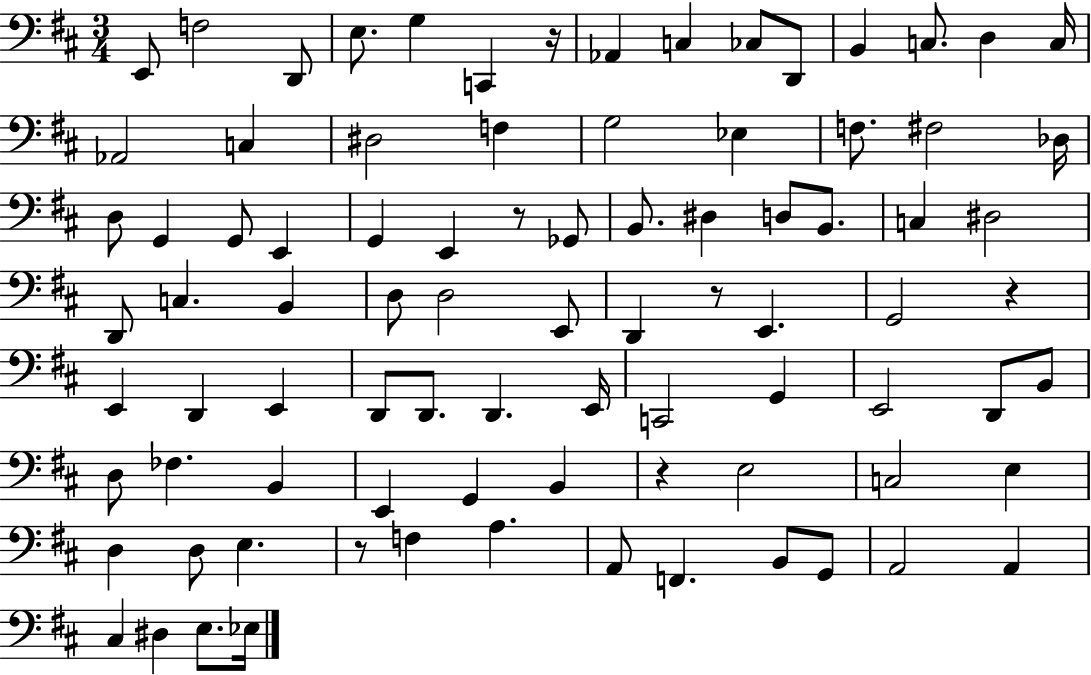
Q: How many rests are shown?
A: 6